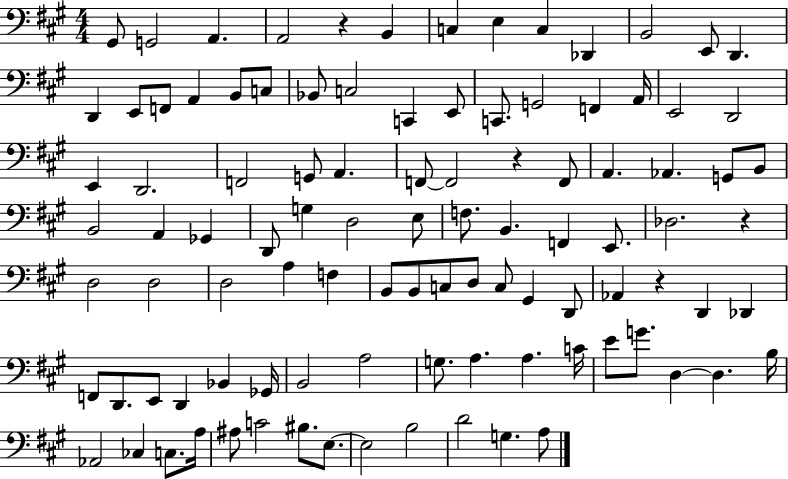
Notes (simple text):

G#2/e G2/h A2/q. A2/h R/q B2/q C3/q E3/q C3/q Db2/q B2/h E2/e D2/q. D2/q E2/e F2/e A2/q B2/e C3/e Bb2/e C3/h C2/q E2/e C2/e. G2/h F2/q A2/s E2/h D2/h E2/q D2/h. F2/h G2/e A2/q. F2/e F2/h R/q F2/e A2/q. Ab2/q. G2/e B2/e B2/h A2/q Gb2/q D2/e G3/q D3/h E3/e F3/e. B2/q. F2/q E2/e. Db3/h. R/q D3/h D3/h D3/h A3/q F3/q B2/e B2/e C3/e D3/e C3/e G#2/q D2/e Ab2/q R/q D2/q Db2/q F2/e D2/e. E2/e D2/q Bb2/q Gb2/s B2/h A3/h G3/e. A3/q. A3/q. C4/s E4/e G4/e. D3/q D3/q. B3/s Ab2/h Cb3/q C3/e. A3/s A#3/e C4/h B#3/e. E3/e. E3/h B3/h D4/h G3/q. A3/e